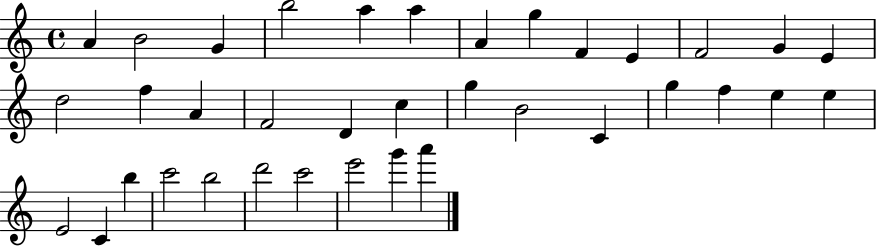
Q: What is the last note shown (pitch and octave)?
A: A6